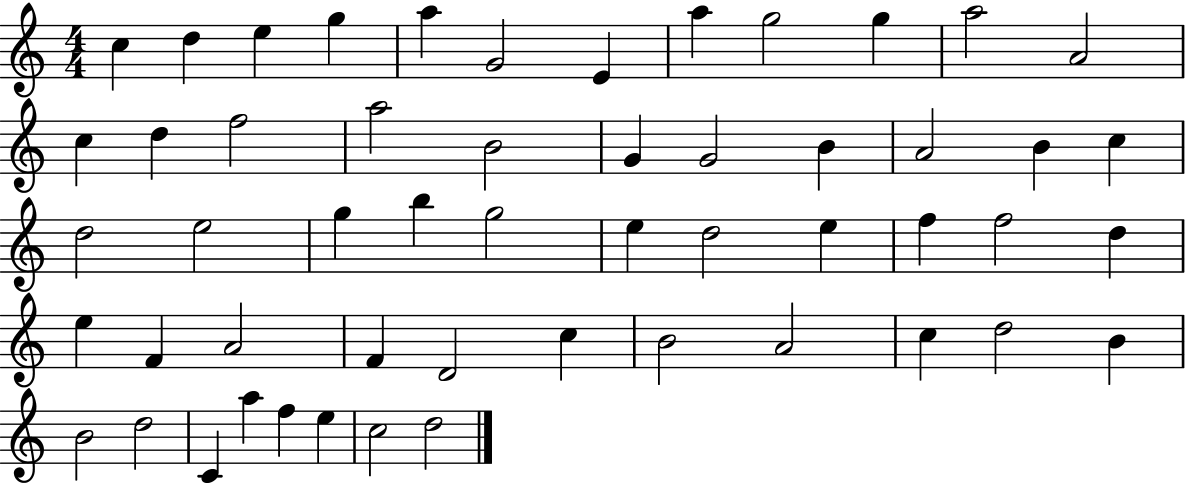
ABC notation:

X:1
T:
M:4/4
L:1/8
K:C
c2 d2 e2 g2 | a2 G4 E2 | a2 g4 g2 | a4 A4 |
c2 d2 f4 | a4 B4 | G2 G4 B2 | A4 B2 c2 |
d4 e4 | g2 b2 g4 | e2 d4 e2 | f2 f4 d2 |
e2 F2 A4 | F2 D4 c2 | B4 A4 | c2 d4 B2 |
B4 d4 | C2 a2 f2 e2 | c4 d4 |]